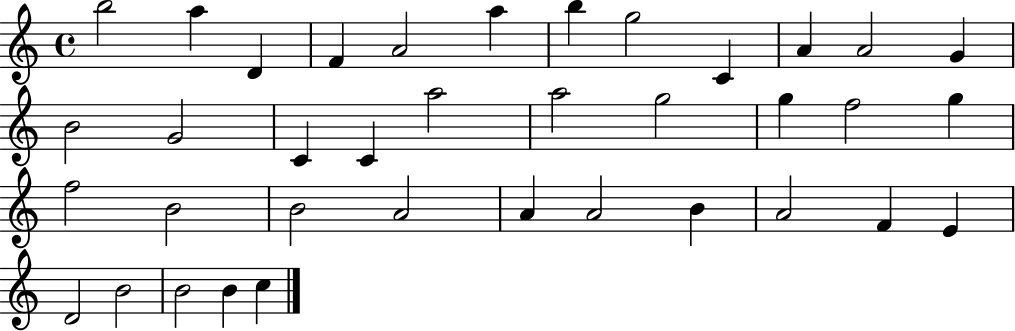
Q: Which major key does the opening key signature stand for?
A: C major